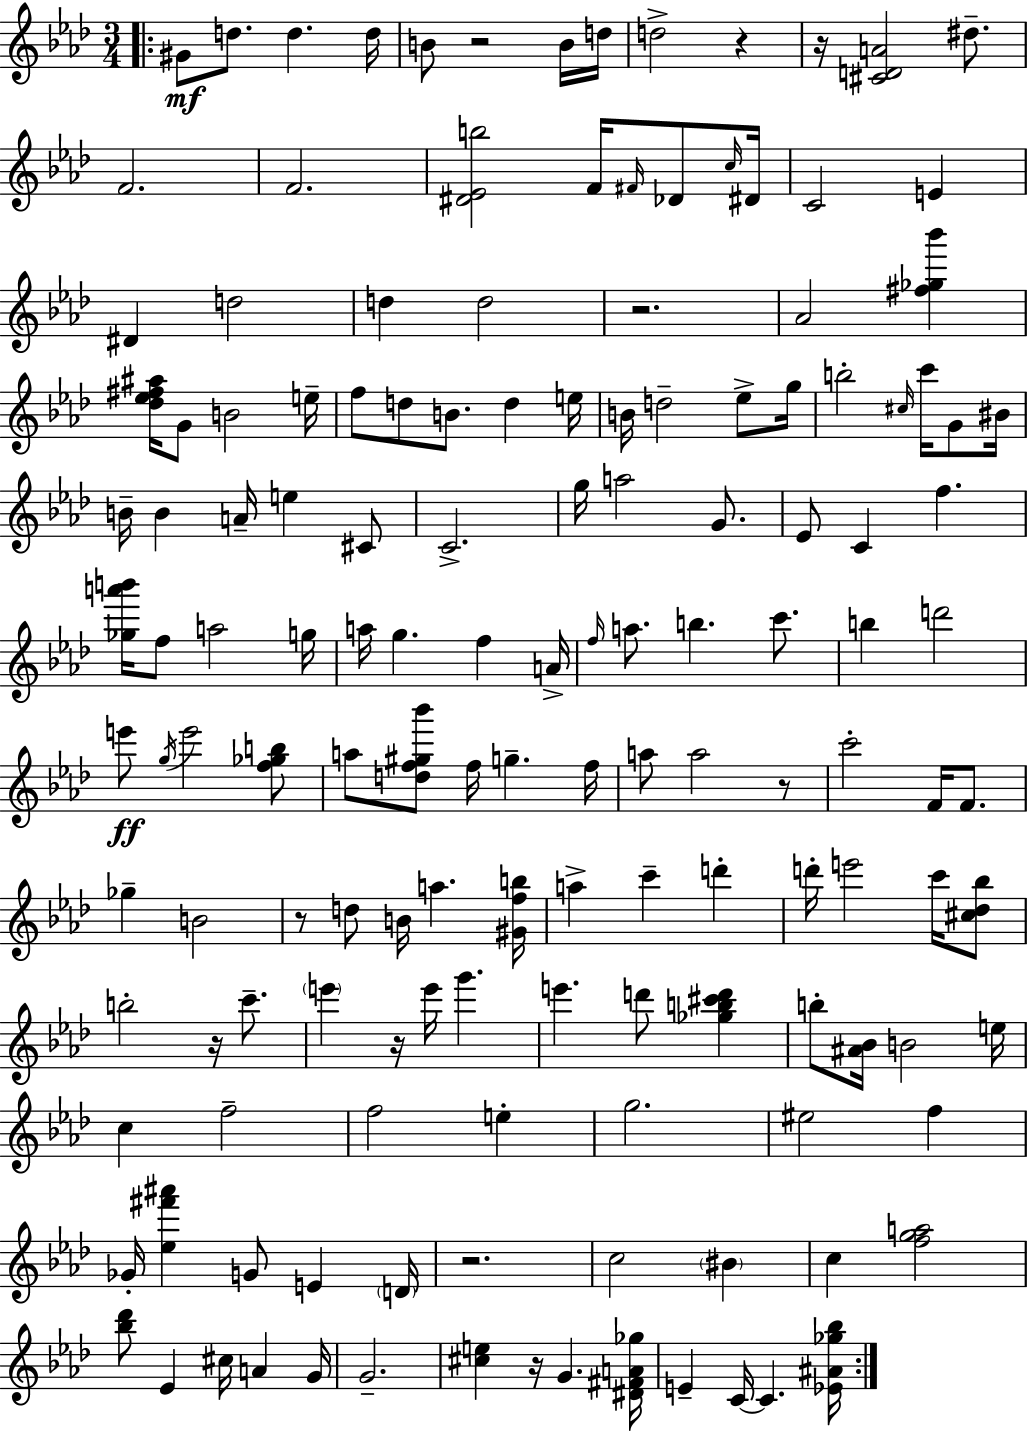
G#4/e D5/e. D5/q. D5/s B4/e R/h B4/s D5/s D5/h R/q R/s [C#4,D4,A4]/h D#5/e. F4/h. F4/h. [D#4,Eb4,B5]/h F4/s {F#4/s} Db4/e {C5/s} D#4/s C4/h E4/q D#4/q D5/h D5/q D5/h R/h. Ab4/h [F#5,Gb5,Bb6]/q [Db5,Eb5,F#5,A#5]/s G4/e B4/h E5/s F5/e D5/e B4/e. D5/q E5/s B4/s D5/h Eb5/e G5/s B5/h {C#5/s} C6/s G4/e B#4/s B4/s B4/q A4/s E5/q C#4/e C4/h. G5/s A5/h G4/e. Eb4/e C4/q F5/q. [Gb5,A6,B6]/s F5/e A5/h G5/s A5/s G5/q. F5/q A4/s {F5/s} A5/e. B5/q. C6/e. B5/q D6/h E6/e {G5/s} E6/h [F5,Gb5,B5]/e A5/e [D5,F5,G#5,Bb6]/e F5/s G5/q. F5/s A5/e A5/h R/e C6/h F4/s F4/e. Gb5/q B4/h R/e D5/e B4/s A5/q. [G#4,F5,B5]/s A5/q C6/q D6/q D6/s E6/h C6/s [C#5,Db5,Bb5]/e B5/h R/s C6/e. E6/q R/s E6/s G6/q. E6/q. D6/e [Gb5,B5,C#6,D6]/q B5/e [A#4,Bb4]/s B4/h E5/s C5/q F5/h F5/h E5/q G5/h. E#5/h F5/q Gb4/s [Eb5,F#6,A#6]/q G4/e E4/q D4/s R/h. C5/h B#4/q C5/q [F5,G5,A5]/h [Bb5,Db6]/e Eb4/q C#5/s A4/q G4/s G4/h. [C#5,E5]/q R/s G4/q. [D#4,F#4,A4,Gb5]/s E4/q C4/s C4/q. [Eb4,A#4,Gb5,Bb5]/s